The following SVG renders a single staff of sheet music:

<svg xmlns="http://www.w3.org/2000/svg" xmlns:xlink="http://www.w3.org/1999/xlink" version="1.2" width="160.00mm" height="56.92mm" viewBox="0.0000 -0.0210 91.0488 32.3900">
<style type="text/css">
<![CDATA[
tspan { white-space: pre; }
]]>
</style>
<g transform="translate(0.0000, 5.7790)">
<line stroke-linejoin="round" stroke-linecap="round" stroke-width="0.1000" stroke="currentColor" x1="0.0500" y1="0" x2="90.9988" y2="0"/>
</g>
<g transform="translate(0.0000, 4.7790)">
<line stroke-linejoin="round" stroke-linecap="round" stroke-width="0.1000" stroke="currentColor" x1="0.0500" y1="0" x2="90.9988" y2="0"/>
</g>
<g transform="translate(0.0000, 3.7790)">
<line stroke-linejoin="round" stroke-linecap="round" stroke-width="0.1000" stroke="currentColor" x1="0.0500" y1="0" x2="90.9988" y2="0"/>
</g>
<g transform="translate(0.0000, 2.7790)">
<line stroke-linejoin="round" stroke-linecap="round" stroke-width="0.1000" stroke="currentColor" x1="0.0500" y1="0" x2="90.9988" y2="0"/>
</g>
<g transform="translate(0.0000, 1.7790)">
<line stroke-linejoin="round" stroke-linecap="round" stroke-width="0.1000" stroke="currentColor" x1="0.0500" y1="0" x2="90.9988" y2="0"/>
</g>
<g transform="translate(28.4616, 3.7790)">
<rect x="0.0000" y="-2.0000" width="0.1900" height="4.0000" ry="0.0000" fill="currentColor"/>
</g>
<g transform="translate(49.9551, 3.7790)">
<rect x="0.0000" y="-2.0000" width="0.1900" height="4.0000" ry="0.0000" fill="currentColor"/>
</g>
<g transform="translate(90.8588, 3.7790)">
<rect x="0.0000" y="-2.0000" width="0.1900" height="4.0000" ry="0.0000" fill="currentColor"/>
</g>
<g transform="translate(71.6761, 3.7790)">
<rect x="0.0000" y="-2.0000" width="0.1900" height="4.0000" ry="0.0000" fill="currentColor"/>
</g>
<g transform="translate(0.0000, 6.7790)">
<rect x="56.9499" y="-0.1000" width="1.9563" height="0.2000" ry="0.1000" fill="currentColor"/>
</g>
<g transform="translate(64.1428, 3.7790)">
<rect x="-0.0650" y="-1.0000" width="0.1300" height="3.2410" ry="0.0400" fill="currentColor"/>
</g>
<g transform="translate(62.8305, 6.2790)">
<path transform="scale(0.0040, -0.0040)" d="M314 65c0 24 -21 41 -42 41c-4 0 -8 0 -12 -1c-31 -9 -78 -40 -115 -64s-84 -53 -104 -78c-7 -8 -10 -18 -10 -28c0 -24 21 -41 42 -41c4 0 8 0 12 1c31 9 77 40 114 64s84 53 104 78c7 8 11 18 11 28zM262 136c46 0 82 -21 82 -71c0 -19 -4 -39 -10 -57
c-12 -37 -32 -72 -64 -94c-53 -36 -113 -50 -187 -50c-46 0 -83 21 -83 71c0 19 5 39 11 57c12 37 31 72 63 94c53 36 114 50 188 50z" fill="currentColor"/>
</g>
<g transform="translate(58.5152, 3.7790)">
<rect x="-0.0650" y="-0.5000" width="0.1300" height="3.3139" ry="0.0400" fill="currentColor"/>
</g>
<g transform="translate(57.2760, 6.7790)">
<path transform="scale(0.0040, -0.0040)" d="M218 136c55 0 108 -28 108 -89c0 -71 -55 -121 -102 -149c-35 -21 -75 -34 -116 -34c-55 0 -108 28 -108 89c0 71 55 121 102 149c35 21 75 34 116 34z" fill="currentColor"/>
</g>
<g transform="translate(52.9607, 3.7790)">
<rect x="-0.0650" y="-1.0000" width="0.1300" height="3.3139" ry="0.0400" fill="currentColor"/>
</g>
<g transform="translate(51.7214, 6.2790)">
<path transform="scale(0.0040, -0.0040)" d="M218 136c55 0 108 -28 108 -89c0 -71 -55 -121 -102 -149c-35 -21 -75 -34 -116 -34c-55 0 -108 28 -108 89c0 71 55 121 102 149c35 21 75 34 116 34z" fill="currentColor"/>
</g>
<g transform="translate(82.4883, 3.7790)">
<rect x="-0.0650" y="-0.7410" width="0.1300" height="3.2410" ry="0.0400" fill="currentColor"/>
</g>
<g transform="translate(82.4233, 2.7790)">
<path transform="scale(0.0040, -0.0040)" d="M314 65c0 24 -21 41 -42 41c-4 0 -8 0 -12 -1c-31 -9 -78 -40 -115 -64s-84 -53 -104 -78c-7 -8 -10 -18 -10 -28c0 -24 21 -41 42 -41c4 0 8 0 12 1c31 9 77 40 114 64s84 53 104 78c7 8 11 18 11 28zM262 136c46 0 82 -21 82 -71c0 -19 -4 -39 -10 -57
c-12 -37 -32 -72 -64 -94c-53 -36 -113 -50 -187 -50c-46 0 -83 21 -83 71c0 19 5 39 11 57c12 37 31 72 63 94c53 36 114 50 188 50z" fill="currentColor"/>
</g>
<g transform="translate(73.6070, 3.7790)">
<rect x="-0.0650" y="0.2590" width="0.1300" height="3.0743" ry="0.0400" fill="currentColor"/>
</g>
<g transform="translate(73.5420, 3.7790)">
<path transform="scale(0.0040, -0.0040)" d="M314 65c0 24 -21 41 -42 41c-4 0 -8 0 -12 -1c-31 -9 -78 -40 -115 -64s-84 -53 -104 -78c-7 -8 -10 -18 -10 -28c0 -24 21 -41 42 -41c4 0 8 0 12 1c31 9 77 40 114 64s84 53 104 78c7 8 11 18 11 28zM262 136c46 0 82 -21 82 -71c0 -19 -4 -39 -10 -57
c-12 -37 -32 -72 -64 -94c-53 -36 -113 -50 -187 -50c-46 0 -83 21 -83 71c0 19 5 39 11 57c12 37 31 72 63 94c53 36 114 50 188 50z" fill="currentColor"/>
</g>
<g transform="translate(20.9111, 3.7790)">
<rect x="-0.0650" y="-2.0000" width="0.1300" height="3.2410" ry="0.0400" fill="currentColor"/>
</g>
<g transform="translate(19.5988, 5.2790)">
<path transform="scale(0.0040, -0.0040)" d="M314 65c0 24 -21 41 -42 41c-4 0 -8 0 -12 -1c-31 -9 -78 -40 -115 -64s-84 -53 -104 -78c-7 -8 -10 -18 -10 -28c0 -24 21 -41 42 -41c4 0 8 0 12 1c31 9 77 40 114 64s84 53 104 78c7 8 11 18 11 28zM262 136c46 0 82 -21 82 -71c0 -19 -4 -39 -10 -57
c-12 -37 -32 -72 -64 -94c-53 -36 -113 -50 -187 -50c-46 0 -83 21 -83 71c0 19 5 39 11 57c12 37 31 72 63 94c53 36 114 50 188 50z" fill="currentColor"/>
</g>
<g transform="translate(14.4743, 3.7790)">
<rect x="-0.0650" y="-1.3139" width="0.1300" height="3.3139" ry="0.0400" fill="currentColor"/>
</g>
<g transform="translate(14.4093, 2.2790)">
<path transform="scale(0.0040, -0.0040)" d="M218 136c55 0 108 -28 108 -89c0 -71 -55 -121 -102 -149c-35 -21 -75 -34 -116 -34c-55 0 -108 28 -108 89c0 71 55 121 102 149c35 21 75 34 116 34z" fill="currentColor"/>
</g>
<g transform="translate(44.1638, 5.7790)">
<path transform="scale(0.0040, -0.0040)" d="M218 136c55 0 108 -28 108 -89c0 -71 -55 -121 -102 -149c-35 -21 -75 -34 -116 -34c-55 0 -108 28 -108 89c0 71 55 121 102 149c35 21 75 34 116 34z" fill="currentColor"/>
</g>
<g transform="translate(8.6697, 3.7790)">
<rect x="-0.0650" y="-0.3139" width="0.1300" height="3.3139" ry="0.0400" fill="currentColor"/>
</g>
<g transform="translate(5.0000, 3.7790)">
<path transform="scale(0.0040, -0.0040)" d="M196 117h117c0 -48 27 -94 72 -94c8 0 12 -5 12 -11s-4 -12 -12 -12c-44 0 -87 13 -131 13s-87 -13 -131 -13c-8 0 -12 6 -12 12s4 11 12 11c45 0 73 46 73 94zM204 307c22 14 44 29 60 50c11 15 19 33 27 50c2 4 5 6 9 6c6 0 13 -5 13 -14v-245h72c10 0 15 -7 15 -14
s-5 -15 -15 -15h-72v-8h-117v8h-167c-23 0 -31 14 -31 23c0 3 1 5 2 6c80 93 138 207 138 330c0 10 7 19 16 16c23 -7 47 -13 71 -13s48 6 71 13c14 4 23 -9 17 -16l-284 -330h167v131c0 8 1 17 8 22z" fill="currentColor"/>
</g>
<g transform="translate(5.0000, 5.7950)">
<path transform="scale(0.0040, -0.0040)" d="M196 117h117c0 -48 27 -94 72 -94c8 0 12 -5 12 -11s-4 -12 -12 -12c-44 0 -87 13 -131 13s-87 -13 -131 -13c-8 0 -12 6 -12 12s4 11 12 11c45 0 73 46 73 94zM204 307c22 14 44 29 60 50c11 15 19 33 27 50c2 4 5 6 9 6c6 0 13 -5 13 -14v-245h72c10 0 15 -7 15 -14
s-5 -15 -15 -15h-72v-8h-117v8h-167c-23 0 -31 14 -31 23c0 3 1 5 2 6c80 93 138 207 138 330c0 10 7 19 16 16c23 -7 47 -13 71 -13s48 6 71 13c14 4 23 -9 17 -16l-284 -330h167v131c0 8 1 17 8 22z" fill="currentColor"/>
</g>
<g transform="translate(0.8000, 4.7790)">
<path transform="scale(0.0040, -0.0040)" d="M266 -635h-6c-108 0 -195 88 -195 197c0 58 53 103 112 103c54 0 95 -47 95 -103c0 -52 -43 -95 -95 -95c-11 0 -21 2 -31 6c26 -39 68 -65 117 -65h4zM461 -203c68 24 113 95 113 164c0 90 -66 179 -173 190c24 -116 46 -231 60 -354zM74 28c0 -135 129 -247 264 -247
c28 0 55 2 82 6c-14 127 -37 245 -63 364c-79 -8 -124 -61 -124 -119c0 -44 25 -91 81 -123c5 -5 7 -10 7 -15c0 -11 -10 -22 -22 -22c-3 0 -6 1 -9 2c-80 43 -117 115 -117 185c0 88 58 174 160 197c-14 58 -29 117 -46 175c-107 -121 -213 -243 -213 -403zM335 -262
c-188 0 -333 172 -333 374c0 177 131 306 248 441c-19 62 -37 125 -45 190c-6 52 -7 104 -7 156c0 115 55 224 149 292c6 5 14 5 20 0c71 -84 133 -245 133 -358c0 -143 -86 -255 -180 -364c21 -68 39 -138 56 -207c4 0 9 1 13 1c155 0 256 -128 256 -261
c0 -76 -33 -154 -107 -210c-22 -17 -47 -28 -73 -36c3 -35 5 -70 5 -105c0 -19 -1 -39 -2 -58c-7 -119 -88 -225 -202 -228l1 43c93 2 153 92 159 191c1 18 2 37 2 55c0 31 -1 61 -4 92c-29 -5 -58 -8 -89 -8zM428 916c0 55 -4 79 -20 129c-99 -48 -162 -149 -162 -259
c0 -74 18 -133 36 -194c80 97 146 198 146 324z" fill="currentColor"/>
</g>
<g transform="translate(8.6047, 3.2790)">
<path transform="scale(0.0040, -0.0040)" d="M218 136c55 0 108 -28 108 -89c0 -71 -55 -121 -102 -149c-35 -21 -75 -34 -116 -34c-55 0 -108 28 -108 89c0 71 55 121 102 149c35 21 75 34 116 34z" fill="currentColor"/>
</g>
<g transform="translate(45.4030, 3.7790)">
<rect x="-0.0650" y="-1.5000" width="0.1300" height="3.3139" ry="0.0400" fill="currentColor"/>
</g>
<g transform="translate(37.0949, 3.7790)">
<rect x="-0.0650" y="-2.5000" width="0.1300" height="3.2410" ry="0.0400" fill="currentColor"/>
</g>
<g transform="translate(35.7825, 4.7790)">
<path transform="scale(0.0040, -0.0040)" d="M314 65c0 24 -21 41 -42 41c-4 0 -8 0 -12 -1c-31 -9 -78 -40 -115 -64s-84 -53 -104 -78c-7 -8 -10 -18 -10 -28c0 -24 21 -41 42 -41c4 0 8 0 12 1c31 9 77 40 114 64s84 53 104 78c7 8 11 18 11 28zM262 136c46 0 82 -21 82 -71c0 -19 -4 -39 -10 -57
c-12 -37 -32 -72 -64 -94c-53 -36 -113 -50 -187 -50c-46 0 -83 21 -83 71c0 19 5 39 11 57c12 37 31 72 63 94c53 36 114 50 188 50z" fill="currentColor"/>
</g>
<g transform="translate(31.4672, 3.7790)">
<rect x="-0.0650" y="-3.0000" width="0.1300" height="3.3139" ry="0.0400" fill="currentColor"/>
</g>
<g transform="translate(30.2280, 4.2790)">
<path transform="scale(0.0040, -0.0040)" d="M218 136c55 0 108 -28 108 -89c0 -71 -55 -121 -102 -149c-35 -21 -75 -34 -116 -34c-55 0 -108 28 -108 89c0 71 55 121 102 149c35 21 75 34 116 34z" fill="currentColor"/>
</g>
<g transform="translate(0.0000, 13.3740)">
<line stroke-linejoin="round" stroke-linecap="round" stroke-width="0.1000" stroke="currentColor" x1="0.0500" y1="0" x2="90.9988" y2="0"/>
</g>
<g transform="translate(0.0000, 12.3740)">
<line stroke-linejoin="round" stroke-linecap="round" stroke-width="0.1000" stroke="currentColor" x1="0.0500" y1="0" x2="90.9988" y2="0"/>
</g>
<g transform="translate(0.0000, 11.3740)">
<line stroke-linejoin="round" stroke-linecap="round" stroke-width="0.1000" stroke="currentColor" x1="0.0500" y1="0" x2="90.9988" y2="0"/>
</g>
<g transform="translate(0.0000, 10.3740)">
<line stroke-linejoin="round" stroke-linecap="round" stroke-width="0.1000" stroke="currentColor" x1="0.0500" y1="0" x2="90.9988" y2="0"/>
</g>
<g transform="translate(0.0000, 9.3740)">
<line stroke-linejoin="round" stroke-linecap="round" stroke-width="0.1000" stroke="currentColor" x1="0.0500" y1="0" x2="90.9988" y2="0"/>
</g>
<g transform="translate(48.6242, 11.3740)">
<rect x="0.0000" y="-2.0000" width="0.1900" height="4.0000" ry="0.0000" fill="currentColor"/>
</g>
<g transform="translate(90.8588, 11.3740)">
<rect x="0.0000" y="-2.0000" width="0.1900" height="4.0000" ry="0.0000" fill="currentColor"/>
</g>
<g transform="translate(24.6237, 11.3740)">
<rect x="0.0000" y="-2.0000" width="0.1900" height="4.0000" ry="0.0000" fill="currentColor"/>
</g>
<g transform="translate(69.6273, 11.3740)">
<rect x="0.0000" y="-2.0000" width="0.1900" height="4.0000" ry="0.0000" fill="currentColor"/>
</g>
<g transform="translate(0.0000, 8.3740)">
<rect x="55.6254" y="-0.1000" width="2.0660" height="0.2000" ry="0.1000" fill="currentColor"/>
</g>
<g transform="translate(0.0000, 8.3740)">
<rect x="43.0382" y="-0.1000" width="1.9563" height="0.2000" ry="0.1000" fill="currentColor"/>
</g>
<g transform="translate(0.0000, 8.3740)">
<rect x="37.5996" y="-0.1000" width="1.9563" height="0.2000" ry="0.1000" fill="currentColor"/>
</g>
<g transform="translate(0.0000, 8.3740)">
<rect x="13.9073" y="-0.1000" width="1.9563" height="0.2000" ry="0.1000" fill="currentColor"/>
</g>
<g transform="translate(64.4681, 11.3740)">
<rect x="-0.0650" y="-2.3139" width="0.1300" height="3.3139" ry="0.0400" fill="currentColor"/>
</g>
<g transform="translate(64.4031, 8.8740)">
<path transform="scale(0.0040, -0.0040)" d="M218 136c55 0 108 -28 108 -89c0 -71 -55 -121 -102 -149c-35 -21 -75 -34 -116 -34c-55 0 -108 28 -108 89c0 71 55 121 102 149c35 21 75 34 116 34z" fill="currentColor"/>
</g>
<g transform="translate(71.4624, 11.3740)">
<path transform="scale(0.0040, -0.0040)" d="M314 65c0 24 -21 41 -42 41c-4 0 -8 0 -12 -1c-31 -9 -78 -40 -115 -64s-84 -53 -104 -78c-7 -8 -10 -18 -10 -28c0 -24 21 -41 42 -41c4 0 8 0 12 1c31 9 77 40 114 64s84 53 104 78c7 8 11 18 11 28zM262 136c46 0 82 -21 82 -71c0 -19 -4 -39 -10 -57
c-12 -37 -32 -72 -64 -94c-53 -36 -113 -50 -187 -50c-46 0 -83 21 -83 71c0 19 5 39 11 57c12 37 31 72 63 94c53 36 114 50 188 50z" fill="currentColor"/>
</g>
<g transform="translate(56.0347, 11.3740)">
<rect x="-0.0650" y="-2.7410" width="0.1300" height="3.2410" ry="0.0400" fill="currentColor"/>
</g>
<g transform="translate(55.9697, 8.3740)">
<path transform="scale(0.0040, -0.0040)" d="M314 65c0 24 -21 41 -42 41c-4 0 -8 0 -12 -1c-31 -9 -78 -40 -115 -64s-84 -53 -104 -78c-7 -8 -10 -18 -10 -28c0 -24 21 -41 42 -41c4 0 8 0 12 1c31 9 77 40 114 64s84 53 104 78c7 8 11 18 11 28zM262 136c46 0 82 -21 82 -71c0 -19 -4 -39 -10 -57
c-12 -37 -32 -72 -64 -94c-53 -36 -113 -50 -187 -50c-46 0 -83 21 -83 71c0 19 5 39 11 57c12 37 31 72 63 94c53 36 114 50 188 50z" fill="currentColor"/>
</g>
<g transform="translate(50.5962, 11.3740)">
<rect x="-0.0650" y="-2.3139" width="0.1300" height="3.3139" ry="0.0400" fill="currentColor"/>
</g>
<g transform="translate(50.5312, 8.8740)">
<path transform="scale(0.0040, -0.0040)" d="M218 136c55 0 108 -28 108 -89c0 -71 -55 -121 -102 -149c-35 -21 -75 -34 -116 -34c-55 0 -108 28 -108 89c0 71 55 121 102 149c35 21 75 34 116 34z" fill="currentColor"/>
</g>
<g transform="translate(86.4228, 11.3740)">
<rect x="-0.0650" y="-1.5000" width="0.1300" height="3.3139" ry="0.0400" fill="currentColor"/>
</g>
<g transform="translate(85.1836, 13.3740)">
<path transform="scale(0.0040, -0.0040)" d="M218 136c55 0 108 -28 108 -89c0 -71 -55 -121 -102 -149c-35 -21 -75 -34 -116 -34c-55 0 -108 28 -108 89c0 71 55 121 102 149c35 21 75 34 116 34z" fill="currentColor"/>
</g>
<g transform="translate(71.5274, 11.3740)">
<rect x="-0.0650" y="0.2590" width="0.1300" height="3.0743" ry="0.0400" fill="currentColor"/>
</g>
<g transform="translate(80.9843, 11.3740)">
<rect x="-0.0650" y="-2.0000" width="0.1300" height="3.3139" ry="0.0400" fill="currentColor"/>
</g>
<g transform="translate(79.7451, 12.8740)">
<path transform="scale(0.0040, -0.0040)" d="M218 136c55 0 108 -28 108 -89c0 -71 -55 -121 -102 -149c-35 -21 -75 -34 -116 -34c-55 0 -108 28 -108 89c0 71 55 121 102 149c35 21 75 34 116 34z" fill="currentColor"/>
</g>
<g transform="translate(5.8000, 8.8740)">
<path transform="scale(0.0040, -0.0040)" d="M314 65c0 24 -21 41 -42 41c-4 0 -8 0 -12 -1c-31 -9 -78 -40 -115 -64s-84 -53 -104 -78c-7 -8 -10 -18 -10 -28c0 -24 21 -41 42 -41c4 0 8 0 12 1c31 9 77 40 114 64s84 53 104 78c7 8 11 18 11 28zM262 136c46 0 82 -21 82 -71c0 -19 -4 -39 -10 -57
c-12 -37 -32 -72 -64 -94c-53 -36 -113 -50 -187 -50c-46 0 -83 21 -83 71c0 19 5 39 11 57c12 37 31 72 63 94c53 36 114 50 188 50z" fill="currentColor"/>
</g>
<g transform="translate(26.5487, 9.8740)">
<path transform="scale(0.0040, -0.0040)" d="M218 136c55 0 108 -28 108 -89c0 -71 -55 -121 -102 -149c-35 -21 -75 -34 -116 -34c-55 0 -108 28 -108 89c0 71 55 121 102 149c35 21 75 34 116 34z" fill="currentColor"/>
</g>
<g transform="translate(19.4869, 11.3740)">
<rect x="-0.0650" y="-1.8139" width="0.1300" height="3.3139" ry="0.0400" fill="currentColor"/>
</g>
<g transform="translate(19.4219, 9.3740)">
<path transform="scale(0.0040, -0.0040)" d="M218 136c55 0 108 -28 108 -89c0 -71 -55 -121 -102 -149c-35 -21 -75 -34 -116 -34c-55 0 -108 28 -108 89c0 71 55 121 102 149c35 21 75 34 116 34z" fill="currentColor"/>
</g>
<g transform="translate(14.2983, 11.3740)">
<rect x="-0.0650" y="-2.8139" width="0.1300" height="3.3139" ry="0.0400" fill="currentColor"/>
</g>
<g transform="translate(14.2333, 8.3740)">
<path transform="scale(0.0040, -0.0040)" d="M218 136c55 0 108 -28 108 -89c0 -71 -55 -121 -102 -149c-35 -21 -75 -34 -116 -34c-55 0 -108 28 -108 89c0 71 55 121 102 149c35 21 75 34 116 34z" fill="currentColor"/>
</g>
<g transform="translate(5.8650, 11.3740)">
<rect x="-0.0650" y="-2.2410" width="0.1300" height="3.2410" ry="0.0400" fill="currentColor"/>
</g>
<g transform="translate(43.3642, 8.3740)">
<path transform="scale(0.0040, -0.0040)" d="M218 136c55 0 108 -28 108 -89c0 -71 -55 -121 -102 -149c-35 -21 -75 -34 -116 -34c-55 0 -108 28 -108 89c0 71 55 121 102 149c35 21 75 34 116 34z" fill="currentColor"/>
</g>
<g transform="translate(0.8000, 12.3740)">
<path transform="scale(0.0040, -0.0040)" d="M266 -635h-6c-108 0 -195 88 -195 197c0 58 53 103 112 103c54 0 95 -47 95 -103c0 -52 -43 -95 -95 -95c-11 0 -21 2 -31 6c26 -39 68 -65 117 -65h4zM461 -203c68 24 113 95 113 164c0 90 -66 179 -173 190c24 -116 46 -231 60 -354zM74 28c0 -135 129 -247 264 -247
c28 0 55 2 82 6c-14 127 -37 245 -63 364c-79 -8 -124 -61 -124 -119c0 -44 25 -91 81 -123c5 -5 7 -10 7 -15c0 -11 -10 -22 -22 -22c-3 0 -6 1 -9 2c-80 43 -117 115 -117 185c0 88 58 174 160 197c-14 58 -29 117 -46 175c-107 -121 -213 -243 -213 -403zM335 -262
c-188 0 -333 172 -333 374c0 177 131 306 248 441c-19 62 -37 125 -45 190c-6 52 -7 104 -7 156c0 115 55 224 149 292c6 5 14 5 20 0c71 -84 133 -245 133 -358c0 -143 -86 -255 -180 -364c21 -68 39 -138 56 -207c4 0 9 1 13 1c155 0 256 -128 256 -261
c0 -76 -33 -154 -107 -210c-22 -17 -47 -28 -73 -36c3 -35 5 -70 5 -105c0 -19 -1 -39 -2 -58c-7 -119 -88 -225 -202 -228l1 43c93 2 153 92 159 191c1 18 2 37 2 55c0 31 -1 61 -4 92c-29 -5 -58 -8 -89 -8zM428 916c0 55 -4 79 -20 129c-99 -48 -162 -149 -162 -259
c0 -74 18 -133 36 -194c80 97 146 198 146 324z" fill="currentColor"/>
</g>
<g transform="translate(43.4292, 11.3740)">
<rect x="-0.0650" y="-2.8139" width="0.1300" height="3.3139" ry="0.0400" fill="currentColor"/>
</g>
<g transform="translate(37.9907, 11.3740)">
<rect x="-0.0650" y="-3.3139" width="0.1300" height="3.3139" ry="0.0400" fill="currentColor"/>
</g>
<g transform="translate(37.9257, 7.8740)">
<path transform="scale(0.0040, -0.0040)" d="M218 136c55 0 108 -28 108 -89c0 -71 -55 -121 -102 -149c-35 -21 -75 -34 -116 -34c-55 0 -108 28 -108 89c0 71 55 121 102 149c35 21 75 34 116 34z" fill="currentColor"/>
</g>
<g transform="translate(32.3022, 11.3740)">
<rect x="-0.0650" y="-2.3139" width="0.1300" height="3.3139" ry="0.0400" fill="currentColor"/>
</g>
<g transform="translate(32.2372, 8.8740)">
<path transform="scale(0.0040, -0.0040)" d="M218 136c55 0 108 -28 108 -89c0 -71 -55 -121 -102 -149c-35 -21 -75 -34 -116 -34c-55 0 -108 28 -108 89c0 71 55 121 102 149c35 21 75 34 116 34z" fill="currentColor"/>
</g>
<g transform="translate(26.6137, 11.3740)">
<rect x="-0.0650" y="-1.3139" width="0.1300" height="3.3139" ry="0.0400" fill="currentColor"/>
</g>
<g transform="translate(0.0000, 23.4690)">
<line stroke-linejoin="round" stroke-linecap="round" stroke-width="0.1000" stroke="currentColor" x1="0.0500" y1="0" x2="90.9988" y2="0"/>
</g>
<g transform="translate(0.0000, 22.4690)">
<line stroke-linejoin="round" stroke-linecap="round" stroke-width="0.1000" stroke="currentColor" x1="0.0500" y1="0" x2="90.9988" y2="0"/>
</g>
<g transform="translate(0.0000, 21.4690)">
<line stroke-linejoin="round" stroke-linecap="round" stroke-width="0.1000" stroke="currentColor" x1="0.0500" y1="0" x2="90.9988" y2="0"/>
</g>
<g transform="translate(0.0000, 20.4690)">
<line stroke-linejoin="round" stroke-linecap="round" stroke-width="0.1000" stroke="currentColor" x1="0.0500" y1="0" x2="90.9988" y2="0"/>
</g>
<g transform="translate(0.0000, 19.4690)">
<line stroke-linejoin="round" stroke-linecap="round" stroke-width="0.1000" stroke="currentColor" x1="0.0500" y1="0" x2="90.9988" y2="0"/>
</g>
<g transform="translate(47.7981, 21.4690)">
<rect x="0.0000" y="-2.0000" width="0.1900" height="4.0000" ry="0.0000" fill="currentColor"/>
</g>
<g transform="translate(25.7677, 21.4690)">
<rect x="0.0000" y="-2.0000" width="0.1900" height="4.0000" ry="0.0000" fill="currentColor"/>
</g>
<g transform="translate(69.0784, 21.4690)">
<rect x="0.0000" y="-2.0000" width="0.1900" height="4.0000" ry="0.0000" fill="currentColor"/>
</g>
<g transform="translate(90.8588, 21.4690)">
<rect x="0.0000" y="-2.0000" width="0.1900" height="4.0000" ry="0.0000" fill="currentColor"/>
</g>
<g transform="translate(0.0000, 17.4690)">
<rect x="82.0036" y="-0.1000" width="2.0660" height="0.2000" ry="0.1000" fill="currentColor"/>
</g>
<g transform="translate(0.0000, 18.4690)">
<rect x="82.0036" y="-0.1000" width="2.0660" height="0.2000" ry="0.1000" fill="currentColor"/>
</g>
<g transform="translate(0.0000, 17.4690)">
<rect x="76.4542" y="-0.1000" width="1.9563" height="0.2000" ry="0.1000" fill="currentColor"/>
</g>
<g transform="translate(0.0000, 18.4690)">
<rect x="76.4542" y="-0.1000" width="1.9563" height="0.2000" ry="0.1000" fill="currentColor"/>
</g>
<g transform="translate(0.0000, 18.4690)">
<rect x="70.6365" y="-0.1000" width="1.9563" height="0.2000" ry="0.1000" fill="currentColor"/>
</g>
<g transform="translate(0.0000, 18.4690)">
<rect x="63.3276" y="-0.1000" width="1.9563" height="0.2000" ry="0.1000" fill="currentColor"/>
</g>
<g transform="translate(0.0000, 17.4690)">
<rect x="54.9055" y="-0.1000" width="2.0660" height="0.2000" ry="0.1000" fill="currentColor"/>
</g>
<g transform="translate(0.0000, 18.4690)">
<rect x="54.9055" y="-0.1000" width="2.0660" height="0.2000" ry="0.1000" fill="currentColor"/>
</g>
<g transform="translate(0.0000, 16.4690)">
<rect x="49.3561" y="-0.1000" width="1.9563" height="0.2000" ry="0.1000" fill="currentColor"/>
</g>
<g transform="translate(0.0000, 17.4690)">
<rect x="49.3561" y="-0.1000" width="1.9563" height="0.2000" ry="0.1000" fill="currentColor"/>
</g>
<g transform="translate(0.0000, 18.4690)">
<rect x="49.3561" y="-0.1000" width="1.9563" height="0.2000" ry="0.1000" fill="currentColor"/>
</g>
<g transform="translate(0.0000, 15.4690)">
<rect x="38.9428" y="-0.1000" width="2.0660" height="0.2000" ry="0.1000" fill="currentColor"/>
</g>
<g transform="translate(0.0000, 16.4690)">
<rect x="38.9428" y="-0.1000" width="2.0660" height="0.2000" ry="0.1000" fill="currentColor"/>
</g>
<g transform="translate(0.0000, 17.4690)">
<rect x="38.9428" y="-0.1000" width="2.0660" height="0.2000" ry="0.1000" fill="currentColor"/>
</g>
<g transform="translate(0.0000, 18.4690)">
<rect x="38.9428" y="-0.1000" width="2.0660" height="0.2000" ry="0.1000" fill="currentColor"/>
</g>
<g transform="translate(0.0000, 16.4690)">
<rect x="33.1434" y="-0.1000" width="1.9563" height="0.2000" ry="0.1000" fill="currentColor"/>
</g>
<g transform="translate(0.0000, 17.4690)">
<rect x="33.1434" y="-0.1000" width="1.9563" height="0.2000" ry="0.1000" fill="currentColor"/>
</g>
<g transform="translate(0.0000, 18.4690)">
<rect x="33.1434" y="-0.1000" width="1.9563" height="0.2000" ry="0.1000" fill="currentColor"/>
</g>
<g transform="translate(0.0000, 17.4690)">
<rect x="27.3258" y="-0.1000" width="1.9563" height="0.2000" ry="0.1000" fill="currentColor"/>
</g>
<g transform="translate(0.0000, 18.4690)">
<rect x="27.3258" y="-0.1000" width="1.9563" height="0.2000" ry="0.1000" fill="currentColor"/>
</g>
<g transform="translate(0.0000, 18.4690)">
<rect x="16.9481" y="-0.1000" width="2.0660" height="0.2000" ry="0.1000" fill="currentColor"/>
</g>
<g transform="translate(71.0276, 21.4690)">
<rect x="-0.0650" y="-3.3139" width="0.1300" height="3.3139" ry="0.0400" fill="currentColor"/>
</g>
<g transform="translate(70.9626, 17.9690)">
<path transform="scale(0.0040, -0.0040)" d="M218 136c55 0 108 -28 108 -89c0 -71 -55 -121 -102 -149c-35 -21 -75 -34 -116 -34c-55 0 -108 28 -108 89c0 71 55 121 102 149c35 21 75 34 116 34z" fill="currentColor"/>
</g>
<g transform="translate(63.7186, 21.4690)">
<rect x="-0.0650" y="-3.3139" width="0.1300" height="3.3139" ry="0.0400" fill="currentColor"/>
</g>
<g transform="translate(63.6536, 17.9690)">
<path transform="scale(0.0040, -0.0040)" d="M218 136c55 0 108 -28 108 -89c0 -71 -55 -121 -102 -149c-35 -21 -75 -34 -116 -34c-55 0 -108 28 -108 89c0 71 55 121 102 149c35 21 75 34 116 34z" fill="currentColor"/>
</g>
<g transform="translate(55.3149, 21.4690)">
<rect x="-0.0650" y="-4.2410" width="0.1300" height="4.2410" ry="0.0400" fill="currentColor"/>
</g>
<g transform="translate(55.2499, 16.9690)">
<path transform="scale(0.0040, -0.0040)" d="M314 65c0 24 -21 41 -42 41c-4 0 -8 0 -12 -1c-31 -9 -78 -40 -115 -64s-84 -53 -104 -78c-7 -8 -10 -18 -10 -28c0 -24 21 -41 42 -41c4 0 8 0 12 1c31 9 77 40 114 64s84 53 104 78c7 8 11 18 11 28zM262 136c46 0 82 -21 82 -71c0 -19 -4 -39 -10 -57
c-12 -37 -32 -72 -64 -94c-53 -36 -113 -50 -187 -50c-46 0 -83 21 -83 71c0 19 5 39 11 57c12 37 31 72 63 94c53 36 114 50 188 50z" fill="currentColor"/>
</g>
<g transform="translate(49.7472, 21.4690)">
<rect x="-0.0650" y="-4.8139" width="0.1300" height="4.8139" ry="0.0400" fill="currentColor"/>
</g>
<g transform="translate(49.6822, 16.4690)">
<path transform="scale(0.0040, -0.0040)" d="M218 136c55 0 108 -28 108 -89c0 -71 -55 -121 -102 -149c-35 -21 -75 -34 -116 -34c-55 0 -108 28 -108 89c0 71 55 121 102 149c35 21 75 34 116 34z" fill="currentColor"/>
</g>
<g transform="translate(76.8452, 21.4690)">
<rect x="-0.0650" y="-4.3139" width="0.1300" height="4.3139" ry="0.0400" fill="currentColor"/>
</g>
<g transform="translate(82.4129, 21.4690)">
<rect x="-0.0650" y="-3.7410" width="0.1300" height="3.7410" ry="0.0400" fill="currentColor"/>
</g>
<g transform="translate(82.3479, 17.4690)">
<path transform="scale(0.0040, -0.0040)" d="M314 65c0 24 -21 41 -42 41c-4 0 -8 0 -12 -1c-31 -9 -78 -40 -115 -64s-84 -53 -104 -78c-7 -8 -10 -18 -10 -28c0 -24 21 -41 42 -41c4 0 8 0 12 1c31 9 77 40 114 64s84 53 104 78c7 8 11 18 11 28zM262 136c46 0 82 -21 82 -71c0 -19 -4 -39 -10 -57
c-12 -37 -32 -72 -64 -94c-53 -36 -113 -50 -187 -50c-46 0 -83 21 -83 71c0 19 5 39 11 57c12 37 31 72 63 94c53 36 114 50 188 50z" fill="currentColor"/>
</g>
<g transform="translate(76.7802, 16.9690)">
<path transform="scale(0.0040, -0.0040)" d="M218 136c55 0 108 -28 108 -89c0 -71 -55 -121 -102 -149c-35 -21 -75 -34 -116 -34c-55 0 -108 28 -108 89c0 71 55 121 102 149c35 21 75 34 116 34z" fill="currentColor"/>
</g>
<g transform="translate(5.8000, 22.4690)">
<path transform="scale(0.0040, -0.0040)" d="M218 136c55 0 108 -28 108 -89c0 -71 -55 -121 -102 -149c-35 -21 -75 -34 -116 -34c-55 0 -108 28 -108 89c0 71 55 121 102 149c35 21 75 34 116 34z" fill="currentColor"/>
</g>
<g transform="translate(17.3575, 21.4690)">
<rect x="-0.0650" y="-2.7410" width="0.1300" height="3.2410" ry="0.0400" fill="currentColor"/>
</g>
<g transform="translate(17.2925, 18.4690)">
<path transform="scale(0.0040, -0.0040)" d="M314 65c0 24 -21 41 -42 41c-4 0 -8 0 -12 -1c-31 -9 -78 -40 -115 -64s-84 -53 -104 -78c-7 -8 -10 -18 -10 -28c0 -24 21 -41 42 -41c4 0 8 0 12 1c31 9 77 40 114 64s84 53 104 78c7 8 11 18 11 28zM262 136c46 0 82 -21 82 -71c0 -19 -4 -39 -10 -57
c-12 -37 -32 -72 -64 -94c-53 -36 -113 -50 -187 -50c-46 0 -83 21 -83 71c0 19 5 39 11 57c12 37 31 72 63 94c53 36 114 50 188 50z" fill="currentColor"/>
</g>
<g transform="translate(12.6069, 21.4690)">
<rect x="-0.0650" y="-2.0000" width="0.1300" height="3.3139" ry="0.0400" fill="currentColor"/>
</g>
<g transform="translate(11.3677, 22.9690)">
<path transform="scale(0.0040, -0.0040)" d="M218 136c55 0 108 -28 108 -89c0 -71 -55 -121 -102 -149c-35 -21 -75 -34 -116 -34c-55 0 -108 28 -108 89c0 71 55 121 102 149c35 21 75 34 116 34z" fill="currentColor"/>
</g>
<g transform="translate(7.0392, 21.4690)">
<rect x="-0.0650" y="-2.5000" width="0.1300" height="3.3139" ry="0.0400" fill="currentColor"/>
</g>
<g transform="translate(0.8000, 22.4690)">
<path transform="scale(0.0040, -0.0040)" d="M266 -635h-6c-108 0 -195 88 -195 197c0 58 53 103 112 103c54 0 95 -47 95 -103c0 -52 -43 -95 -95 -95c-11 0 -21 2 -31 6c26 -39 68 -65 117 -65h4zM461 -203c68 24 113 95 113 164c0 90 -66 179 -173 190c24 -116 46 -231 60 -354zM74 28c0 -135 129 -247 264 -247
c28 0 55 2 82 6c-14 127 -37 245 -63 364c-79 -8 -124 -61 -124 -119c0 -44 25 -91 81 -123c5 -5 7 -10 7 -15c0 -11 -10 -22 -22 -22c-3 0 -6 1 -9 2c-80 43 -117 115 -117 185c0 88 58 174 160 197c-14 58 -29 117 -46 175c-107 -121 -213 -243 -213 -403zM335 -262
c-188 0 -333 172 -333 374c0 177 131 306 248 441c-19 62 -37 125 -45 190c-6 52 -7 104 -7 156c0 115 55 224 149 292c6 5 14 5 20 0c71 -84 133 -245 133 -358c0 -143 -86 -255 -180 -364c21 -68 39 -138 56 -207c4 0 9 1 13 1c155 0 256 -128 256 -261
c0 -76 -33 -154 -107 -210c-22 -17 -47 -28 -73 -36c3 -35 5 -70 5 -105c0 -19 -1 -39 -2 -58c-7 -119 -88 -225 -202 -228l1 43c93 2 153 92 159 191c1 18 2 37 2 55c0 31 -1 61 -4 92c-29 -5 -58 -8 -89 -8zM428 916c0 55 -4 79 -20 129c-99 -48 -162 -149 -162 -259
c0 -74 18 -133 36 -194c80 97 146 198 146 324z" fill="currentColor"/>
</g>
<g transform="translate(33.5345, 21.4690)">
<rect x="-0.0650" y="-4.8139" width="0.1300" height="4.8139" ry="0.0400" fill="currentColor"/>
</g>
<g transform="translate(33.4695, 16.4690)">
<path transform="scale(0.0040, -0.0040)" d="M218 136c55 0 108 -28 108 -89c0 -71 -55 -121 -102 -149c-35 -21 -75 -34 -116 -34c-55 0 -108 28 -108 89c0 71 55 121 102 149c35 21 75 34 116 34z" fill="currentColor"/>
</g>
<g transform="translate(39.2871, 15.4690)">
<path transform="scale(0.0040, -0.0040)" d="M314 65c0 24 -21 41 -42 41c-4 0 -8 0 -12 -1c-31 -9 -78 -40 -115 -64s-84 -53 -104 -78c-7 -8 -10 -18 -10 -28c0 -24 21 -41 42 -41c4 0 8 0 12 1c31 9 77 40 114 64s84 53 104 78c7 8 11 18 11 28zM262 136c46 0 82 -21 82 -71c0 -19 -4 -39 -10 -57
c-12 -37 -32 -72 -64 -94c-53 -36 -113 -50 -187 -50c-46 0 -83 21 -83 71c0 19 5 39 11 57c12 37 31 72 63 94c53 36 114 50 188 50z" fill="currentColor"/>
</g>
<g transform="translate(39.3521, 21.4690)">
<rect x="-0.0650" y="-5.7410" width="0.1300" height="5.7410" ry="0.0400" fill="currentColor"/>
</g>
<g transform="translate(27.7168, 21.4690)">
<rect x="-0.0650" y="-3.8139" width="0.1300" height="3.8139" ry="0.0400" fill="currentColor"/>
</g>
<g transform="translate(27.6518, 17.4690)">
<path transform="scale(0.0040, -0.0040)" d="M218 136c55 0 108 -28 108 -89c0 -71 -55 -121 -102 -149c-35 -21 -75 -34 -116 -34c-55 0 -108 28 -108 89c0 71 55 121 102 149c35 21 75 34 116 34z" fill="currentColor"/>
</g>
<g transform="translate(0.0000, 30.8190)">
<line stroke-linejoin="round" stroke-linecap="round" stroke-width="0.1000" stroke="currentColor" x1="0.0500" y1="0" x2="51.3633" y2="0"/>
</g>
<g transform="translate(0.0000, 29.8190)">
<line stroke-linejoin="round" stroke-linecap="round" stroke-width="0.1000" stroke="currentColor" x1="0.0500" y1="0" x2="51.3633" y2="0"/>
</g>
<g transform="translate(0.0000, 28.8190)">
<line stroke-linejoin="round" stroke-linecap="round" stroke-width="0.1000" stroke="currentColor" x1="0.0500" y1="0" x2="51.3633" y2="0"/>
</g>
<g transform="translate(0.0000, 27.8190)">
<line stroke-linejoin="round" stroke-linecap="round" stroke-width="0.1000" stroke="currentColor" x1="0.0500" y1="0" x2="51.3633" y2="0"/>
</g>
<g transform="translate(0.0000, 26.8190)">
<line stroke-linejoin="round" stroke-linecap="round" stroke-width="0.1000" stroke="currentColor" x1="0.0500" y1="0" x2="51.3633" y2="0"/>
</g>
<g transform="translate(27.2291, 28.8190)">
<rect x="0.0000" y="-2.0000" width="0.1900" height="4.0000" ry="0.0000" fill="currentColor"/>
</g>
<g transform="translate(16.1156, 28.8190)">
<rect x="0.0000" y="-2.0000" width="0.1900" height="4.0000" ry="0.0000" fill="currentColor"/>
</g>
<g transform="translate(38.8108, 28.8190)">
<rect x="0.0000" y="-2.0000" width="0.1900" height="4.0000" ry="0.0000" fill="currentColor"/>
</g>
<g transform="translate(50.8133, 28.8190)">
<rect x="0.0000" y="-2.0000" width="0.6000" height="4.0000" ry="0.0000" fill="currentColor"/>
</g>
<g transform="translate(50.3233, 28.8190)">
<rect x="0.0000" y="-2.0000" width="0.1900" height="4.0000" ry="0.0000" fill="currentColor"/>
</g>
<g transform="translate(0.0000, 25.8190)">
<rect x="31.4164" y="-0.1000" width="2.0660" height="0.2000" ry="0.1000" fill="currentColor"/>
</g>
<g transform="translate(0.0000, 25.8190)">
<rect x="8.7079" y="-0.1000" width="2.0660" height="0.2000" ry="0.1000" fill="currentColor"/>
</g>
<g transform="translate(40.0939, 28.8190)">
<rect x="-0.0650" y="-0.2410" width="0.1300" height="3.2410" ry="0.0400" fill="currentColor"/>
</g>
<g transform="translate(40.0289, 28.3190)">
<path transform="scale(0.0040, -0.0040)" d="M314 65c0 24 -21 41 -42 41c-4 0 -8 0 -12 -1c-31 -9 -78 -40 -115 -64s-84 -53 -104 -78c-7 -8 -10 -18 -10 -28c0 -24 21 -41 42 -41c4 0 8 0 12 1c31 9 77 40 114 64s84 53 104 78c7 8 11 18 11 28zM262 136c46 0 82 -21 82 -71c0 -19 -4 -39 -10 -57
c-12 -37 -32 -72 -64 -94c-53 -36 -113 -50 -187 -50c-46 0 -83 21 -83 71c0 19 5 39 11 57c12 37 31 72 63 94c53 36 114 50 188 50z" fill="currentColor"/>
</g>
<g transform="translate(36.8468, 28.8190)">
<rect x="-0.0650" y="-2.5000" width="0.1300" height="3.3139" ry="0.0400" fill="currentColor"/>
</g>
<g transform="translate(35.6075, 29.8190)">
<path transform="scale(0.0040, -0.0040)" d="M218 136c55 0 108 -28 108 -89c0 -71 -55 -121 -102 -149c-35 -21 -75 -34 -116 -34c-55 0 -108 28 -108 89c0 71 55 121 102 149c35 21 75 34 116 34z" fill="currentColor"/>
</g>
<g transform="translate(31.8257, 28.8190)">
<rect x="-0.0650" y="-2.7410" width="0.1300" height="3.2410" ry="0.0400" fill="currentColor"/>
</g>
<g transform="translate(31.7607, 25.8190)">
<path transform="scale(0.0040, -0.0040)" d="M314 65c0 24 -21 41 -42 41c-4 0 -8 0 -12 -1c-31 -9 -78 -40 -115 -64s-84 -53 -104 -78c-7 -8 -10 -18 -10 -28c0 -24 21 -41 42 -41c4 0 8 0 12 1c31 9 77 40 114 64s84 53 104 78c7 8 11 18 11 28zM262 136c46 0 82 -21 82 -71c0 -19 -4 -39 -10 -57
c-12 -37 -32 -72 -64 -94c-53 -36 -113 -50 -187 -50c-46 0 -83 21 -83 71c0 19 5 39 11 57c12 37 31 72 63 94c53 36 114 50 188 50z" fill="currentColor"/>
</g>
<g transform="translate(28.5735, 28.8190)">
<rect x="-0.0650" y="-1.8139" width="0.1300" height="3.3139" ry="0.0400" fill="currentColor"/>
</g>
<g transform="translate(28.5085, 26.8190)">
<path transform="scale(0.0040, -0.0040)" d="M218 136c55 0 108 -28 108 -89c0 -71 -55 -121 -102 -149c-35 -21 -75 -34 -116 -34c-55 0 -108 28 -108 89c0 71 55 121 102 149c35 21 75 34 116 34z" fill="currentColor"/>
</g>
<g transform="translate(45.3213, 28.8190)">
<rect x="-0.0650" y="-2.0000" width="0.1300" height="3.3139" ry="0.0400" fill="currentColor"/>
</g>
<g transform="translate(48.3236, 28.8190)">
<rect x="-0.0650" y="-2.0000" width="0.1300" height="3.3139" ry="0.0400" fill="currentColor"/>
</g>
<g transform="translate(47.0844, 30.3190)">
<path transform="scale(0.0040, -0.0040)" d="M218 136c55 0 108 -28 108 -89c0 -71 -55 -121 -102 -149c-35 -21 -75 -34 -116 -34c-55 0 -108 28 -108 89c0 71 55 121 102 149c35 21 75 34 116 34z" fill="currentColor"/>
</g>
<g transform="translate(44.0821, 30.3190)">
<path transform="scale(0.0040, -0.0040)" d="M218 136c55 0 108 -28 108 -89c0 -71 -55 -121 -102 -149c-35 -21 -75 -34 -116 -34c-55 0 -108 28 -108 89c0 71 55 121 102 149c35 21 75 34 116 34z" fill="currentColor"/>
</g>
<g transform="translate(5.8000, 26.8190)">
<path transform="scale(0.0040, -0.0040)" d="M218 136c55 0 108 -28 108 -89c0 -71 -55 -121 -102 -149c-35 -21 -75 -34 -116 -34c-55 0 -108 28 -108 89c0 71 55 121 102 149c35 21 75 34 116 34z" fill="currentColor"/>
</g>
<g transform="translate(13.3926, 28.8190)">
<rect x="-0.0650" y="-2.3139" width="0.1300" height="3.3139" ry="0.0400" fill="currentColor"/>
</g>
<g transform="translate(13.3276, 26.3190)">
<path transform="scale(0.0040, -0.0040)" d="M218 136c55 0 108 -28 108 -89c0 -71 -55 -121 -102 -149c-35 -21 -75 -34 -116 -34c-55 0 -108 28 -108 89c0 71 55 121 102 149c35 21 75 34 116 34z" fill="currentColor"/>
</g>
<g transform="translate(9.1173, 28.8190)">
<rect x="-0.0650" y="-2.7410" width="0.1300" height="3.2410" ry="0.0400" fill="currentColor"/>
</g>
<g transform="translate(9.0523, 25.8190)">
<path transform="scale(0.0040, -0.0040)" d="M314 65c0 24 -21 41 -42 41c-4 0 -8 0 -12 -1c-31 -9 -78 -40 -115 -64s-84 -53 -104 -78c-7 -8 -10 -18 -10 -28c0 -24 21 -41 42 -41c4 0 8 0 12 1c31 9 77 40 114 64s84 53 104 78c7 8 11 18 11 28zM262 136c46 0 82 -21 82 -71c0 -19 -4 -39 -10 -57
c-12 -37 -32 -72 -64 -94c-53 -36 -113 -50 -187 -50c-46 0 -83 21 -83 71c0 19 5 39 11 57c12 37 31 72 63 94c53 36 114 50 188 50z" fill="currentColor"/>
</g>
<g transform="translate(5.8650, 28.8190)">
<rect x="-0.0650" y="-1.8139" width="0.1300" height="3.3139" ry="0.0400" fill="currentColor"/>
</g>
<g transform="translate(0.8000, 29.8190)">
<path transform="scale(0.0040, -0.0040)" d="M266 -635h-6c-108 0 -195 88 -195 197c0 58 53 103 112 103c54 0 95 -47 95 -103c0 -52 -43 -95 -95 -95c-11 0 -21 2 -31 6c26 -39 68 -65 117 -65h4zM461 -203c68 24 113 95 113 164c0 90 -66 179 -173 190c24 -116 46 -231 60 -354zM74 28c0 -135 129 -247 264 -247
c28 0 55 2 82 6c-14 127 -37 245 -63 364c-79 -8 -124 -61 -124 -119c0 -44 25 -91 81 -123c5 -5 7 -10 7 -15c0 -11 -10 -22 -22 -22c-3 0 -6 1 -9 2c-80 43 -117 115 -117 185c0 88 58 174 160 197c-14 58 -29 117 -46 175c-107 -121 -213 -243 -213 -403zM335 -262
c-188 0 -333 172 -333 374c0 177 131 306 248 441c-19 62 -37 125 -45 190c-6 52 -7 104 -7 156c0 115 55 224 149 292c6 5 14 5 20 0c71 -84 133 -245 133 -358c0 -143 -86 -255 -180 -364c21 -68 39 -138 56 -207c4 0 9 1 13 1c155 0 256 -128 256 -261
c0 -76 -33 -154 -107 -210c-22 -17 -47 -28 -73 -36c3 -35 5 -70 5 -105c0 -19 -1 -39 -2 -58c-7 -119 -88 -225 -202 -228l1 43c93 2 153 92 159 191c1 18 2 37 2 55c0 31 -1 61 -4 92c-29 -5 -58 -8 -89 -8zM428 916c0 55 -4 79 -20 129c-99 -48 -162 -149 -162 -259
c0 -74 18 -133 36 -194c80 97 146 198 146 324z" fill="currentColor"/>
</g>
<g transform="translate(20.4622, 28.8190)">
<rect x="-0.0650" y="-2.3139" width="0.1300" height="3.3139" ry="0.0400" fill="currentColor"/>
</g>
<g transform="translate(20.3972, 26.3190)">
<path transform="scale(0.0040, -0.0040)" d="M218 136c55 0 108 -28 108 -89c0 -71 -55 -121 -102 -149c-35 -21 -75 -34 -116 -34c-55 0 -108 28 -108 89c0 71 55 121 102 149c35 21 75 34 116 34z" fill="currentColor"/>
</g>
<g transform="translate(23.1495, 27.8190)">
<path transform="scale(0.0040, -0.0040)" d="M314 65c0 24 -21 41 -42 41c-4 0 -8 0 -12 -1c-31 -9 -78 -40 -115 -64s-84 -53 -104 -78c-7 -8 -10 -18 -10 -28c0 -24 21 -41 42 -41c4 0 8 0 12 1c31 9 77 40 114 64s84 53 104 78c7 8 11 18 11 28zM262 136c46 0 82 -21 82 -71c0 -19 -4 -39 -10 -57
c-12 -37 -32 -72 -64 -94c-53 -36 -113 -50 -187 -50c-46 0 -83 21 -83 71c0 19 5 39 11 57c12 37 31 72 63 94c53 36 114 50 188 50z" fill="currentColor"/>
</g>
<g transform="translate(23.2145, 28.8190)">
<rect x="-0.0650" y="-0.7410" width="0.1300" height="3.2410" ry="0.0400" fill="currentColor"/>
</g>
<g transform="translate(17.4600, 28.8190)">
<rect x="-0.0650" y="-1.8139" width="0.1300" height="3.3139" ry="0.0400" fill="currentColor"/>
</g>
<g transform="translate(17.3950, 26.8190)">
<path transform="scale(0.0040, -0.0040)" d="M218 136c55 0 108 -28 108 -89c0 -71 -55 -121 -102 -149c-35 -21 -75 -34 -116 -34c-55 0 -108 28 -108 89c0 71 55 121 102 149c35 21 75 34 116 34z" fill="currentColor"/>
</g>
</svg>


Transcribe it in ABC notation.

X:1
T:
M:4/4
L:1/8
K:C
c2 e2 F4 | A2 G4 E2 | D2 C2 D4 | B4 d4 |
g4 a2 f2 | e2 g2 b2 a2 | g2 a4 g2 | B4 F2 E2 |
G2 F2 a4 | c'2 e'2 g'4 | e'2 d'4 b2 | b2 d'2 c'4 |
f2 a4 g2 | f2 g2 d4 | f2 a4 G2 | c4 F2 F2 |]